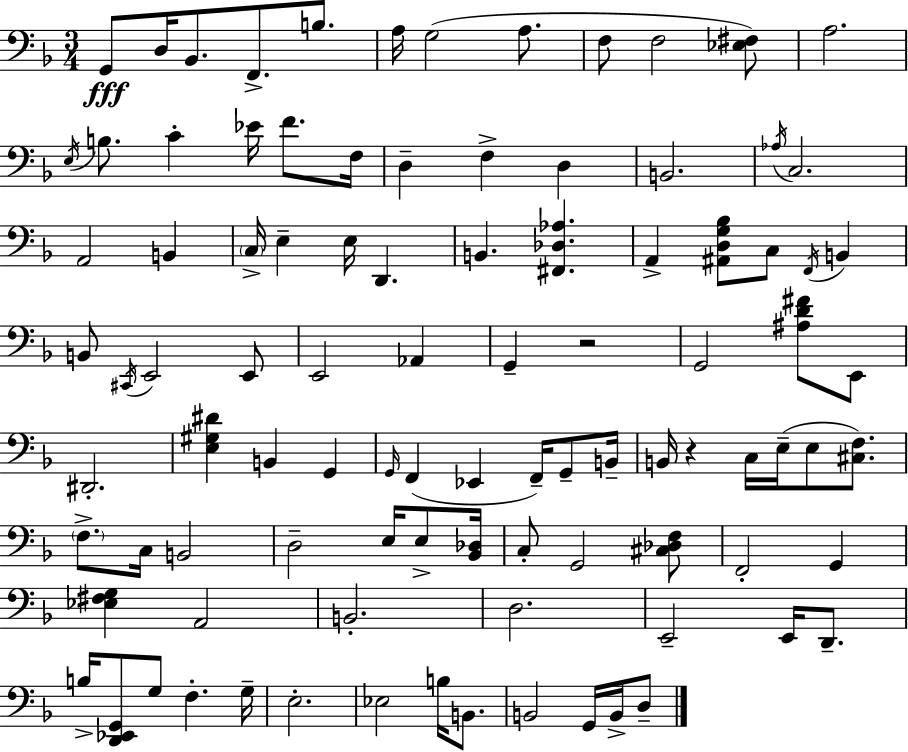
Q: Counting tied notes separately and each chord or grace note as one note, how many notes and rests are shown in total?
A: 96